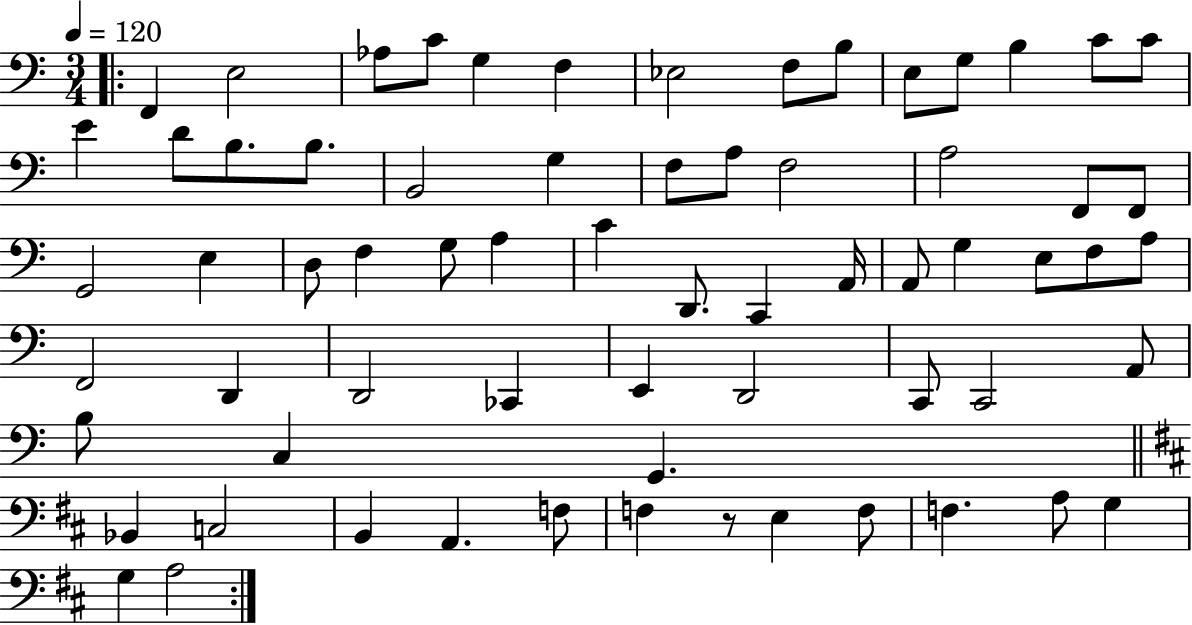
{
  \clef bass
  \numericTimeSignature
  \time 3/4
  \key c \major
  \tempo 4 = 120
  \repeat volta 2 { \bar ".|:" f,4 e2 | aes8 c'8 g4 f4 | ees2 f8 b8 | e8 g8 b4 c'8 c'8 | \break e'4 d'8 b8. b8. | b,2 g4 | f8 a8 f2 | a2 f,8 f,8 | \break g,2 e4 | d8 f4 g8 a4 | c'4 d,8. c,4 a,16 | a,8 g4 e8 f8 a8 | \break f,2 d,4 | d,2 ces,4 | e,4 d,2 | c,8 c,2 a,8 | \break b8 c4 g,4. | \bar "||" \break \key d \major bes,4 c2 | b,4 a,4. f8 | f4 r8 e4 f8 | f4. a8 g4 | \break g4 a2 | }
}